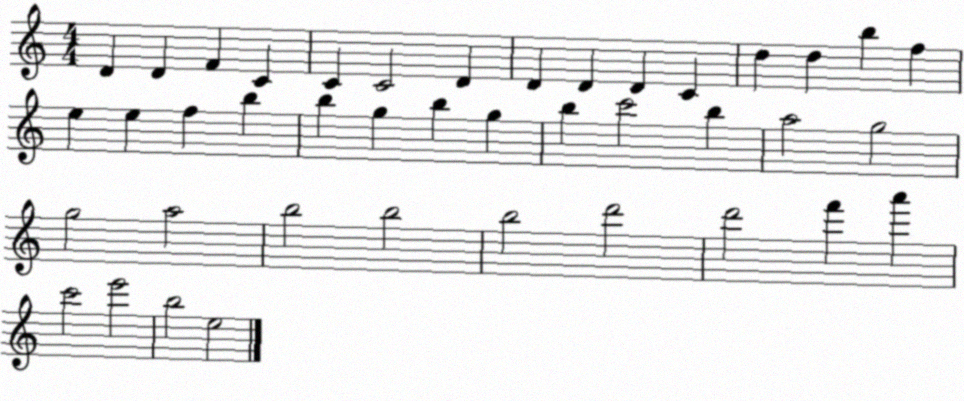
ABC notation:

X:1
T:
M:4/4
L:1/8
K:C
D2 D2 F2 C2 | C2 C4 D2 | D2 D2 D2 C2 | d2 d2 b2 f2 |
e2 e2 f2 b2 | b2 g2 b2 g2 | b2 c'4 b2 | a4 g4 |
g4 a4 | b4 b4 | b4 d'4 | d'4 f'2 a'2 |
c'4 e'4 | b4 e4 |]